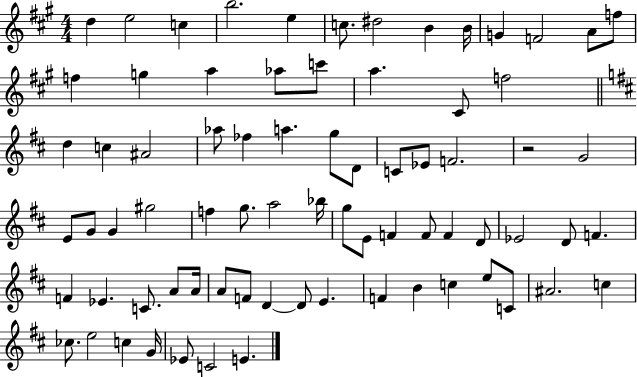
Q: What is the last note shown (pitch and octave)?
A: E4